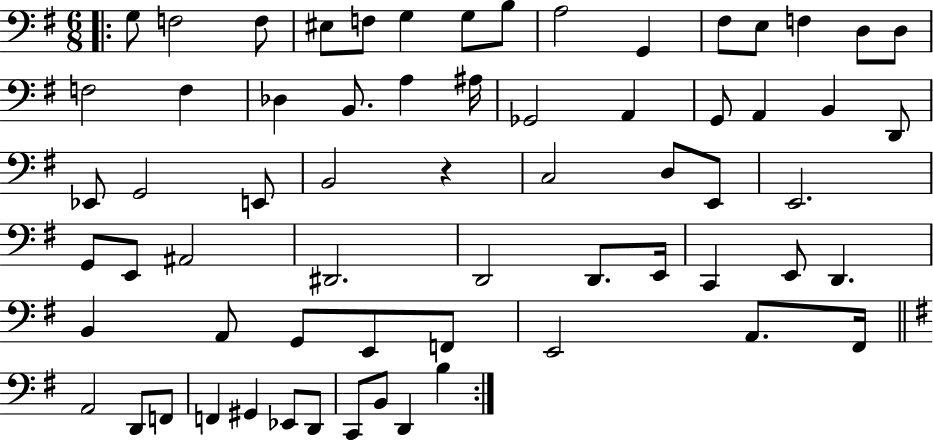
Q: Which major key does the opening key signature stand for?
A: G major